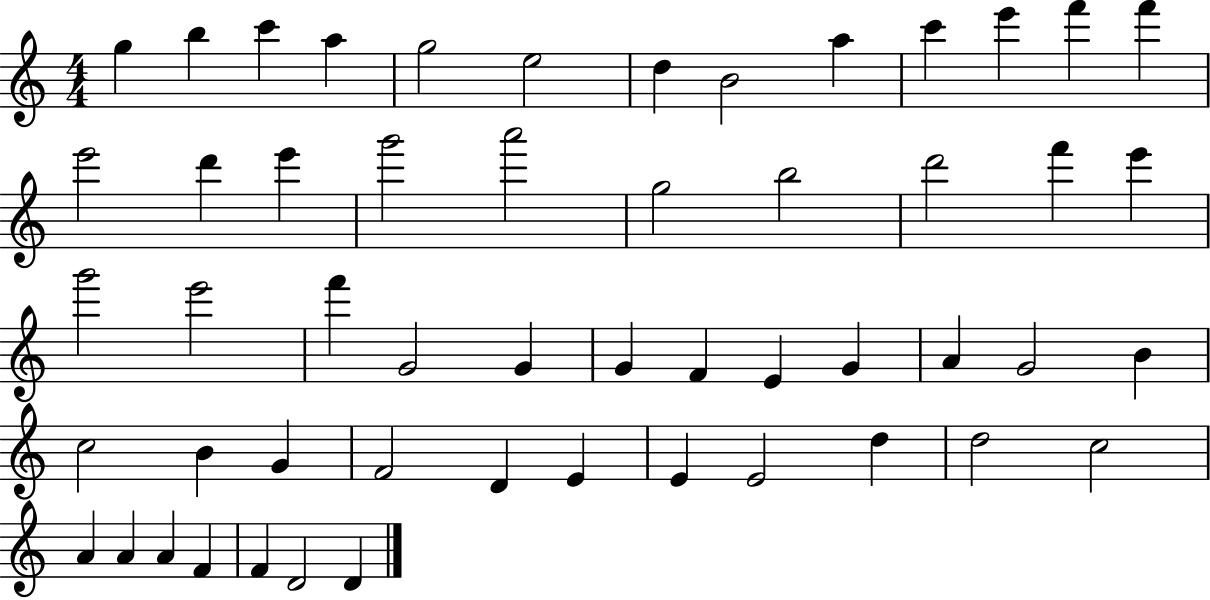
X:1
T:
M:4/4
L:1/8
K:C
g2 b2 c'2 a2 | g4 e4 | d2 B4 a2 | c'2 e'2 f'2 f'2 |
e'4 d'2 e'2 | g'4 a'4 | g4 b4 | d'4 f'2 e'2 |
g'4 e'4 | f'2 G4 G2 | G2 F2 E2 G2 | A2 G4 B2 |
c4 B2 G2 | F4 D2 E2 | E2 E4 d2 | d4 c4 |
A2 A2 A2 F2 | F2 D4 D2 |]